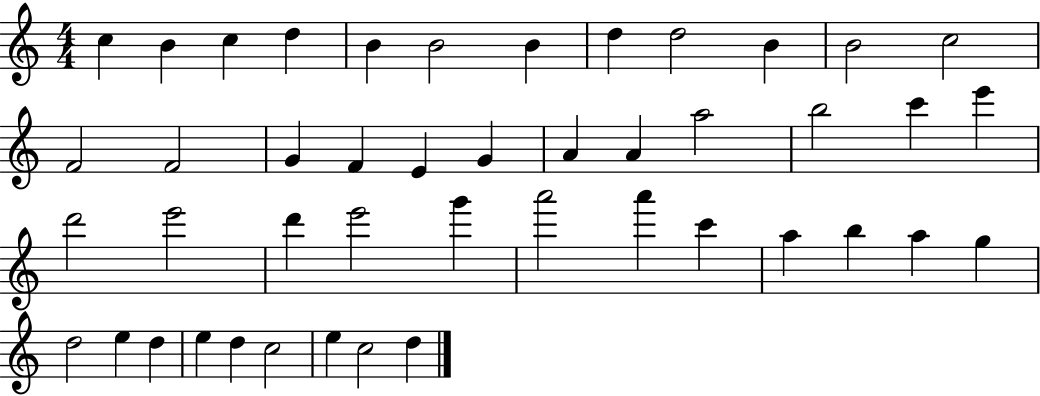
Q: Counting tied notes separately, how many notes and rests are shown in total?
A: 45